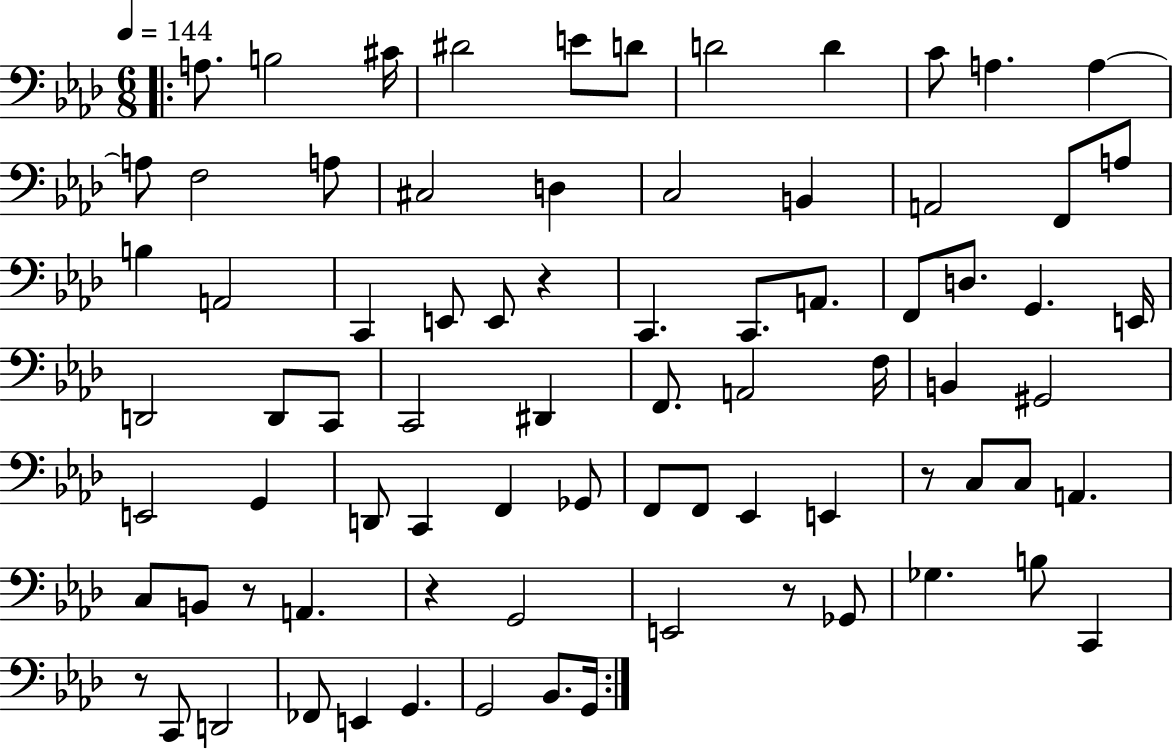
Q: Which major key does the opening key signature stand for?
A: Ab major